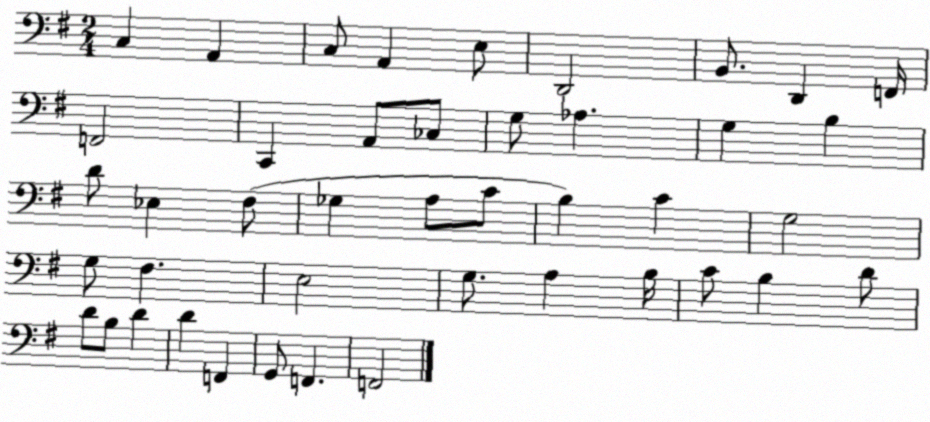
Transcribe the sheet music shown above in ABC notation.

X:1
T:
M:2/4
L:1/8
K:G clef=bass
C,2 A,,2 | C, A,,2 E, | D,,4 | B,,3/2 D,,2 =F,,/2 |
=F,,4 | C,,2 A,, _C, | G, _A,3 | G,2 B,2 |
D _E,2 (F, | _G,2 A, C | B,2) C2 | G,4 |
G, F,3 | E,4 | G,3/2 A,2 B,/2 | C B,2 D |
D B, D2 | D2 =F,,2 | G,, =F,,3 | =F,,4 |]